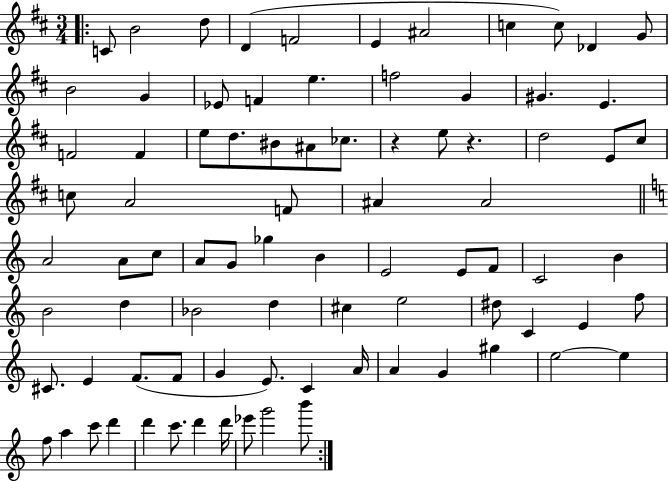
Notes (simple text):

C4/e B4/h D5/e D4/q F4/h E4/q A#4/h C5/q C5/e Db4/q G4/e B4/h G4/q Eb4/e F4/q E5/q. F5/h G4/q G#4/q. E4/q. F4/h F4/q E5/e D5/e. B#4/e A#4/e Cb5/e. R/q E5/e R/q. D5/h E4/e C#5/e C5/e A4/h F4/e A#4/q A#4/h A4/h A4/e C5/e A4/e G4/e Gb5/q B4/q E4/h E4/e F4/e C4/h B4/q B4/h D5/q Bb4/h D5/q C#5/q E5/h D#5/e C4/q E4/q F5/e C#4/e. E4/q F4/e. F4/e G4/q E4/e. C4/q A4/s A4/q G4/q G#5/q E5/h E5/q F5/e A5/q C6/e D6/q D6/q C6/e. D6/q D6/s Eb6/e G6/h B6/e